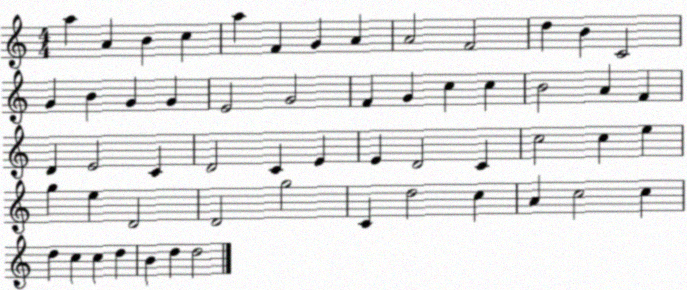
X:1
T:
M:4/4
L:1/8
K:C
a2 A2 B2 c2 | a2 F2 G2 A2 | A4 F4 | d2 B2 C4 |
G2 B2 G2 G2 | E4 G4 | F2 G2 c2 c2 | B4 A2 F2 |
D2 E4 C2 | D4 C2 E2 | E2 D4 C2 | c4 c2 e2 |
g2 e2 D4 | D4 g4 | C2 d4 c2 | A2 c4 c2 |
d2 c2 c2 d2 | B2 d2 d4 |]